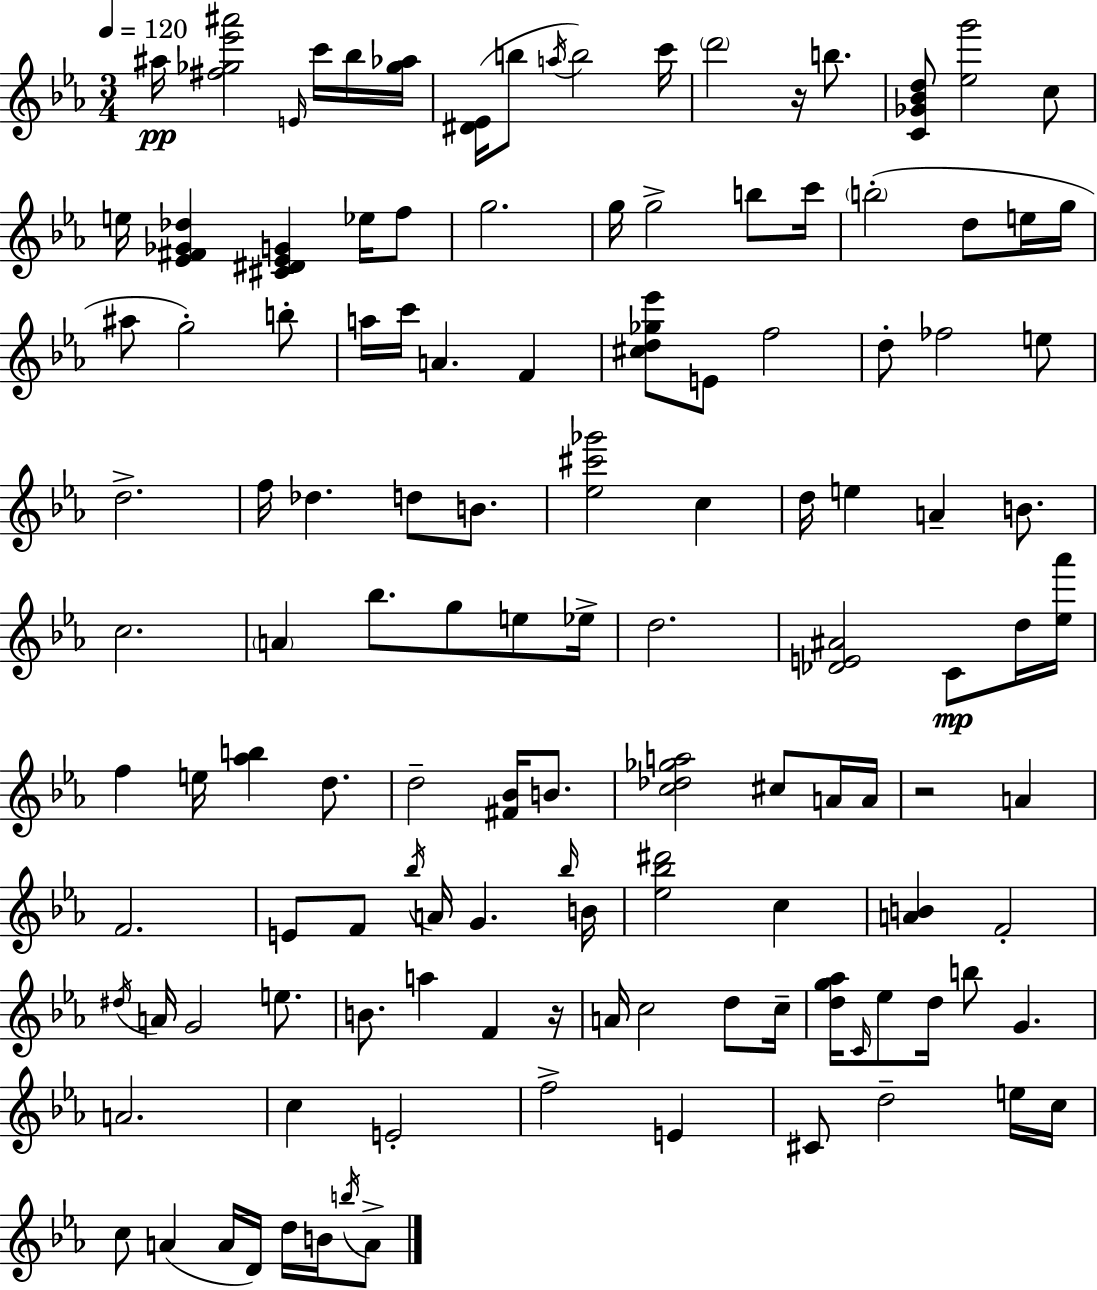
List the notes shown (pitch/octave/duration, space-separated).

A#5/s [F#5,Gb5,Eb6,A#6]/h {E4/s} C6/s Bb5/s [Gb5,Ab5]/s [D#4,Eb4]/s B5/e {A5/s} B5/h C6/s D6/h R/s B5/e. [C4,Gb4,Bb4,D5]/e [Eb5,G6]/h C5/e E5/s [Eb4,F#4,Gb4,Db5]/q [C#4,D#4,Eb4,G4]/q Eb5/s F5/e G5/h. G5/s G5/h B5/e C6/s B5/h D5/e E5/s G5/s A#5/e G5/h B5/e A5/s C6/s A4/q. F4/q [C#5,D5,Gb5,Eb6]/e E4/e F5/h D5/e Fb5/h E5/e D5/h. F5/s Db5/q. D5/e B4/e. [Eb5,C#6,Gb6]/h C5/q D5/s E5/q A4/q B4/e. C5/h. A4/q Bb5/e. G5/e E5/e Eb5/s D5/h. [Db4,E4,A#4]/h C4/e D5/s [Eb5,Ab6]/s F5/q E5/s [Ab5,B5]/q D5/e. D5/h [F#4,Bb4]/s B4/e. [C5,Db5,Gb5,A5]/h C#5/e A4/s A4/s R/h A4/q F4/h. E4/e F4/e {Bb5/s} A4/s G4/q. {Bb5/s} B4/s [Eb5,Bb5,D#6]/h C5/q [A4,B4]/q F4/h {D#5/s} A4/s G4/h E5/e. B4/e. A5/q F4/q R/s A4/s C5/h D5/e C5/s [D5,G5,Ab5]/s {C4/s} Eb5/e D5/s B5/e G4/q. A4/h. C5/q E4/h F5/h E4/q C#4/e D5/h E5/s C5/s C5/e A4/q A4/s D4/s D5/s B4/s {B5/s} A4/e